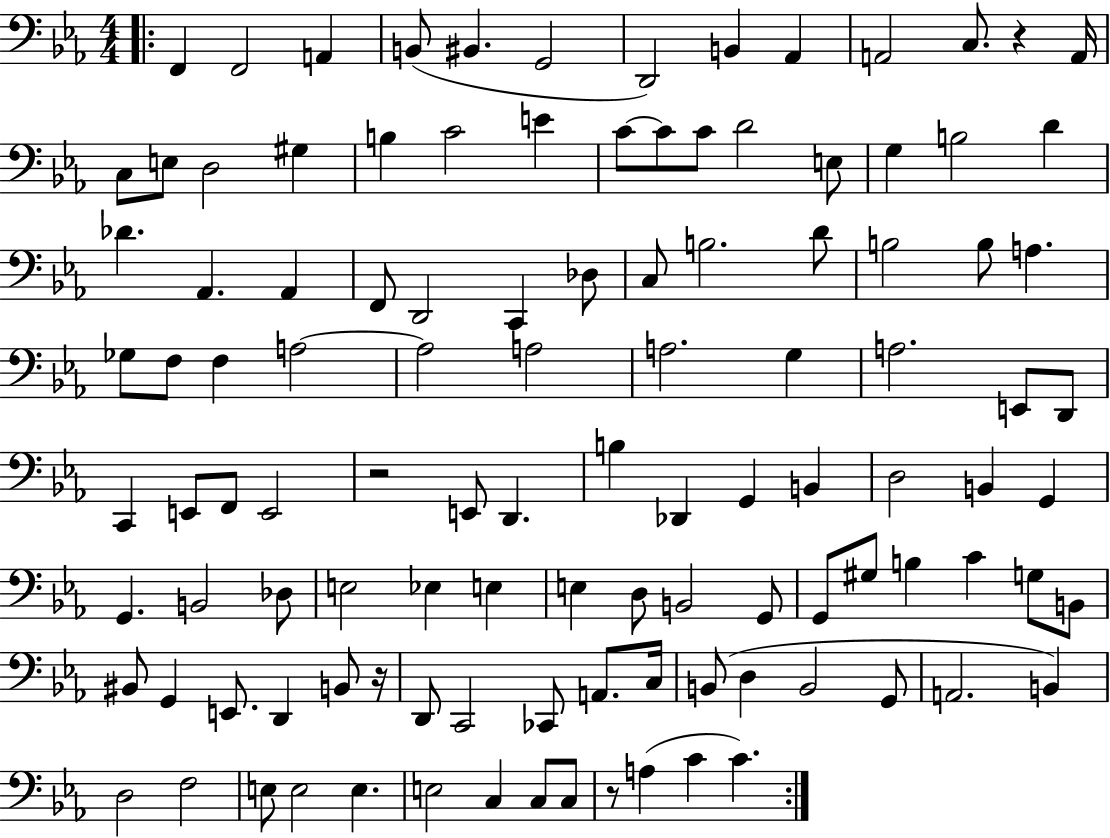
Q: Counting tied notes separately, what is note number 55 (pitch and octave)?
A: E2